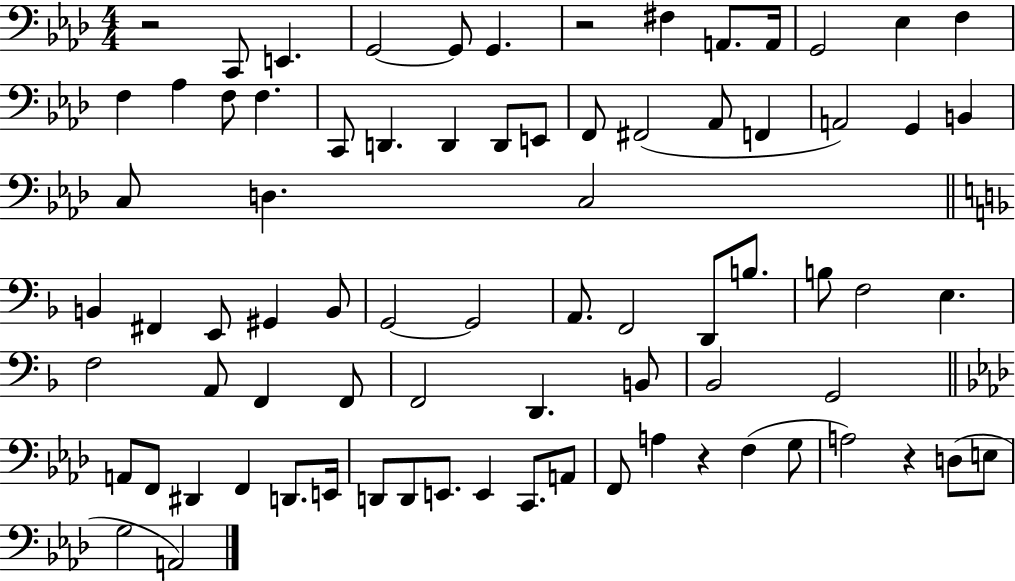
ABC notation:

X:1
T:
M:4/4
L:1/8
K:Ab clef=bass
z4 C,, =E,,3 | G,,4- G,, G,,3 | z4 ^F,2 =A,,3/2 =A,,/2 | G,,4 E,2 F,2 |
F,2 A,2 F, F,3 | C,, =D,,3 =D,,2 =D,, =E,, | F,, (^F,,4 A,, =F,,2 | =A,,4) G,,2 =B,,2 |
C, =D,3 C,4 ||
K:F clef=bass
=B,,2 ^F,,2 E,, ^G,,2 =B,, | G,,4- G,,4 | A,,3/2 F,,4 D,, =B,3/2 | =B, F,4 E,3 |
F,4 A,, F,,2 F,, | F,,4 D,,3 =B,, | B,,4 G,,4 ||
K:Ab clef=bass
=A,, F,, ^D,,2 F,,2 =D,,3/2 =E,,/2 | =D,, =D,, =E,,3/2 =E,,2 C,,3/2 =A,, | F,, =A,2 z2 (F,2 G, | =A,4) z2 (=D, =E, |
G,4 =A,,4) |]